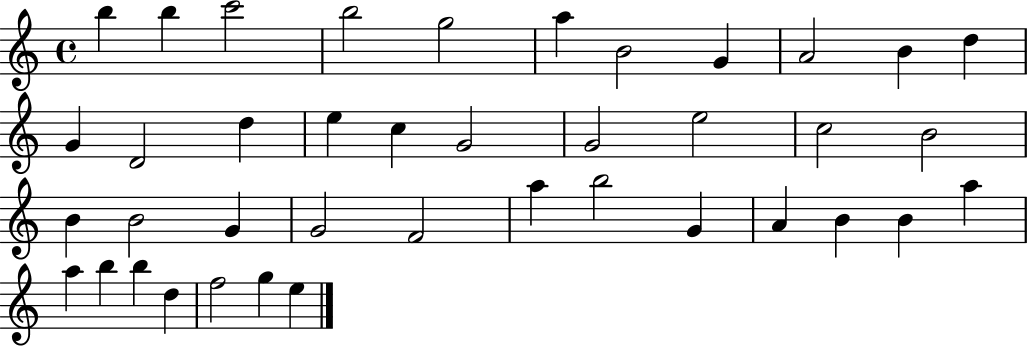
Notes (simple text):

B5/q B5/q C6/h B5/h G5/h A5/q B4/h G4/q A4/h B4/q D5/q G4/q D4/h D5/q E5/q C5/q G4/h G4/h E5/h C5/h B4/h B4/q B4/h G4/q G4/h F4/h A5/q B5/h G4/q A4/q B4/q B4/q A5/q A5/q B5/q B5/q D5/q F5/h G5/q E5/q